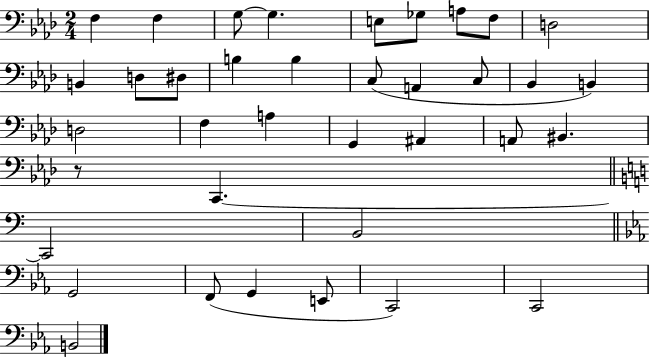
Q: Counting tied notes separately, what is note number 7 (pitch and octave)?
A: A3